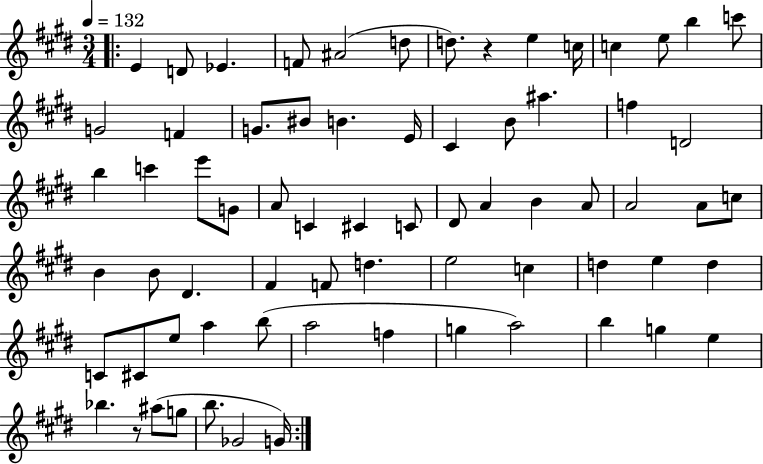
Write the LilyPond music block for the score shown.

{
  \clef treble
  \numericTimeSignature
  \time 3/4
  \key e \major
  \tempo 4 = 132
  \repeat volta 2 { \bar ".|:" e'4 d'8 ees'4. | f'8 ais'2( d''8 | d''8.) r4 e''4 c''16 | c''4 e''8 b''4 c'''8 | \break g'2 f'4 | g'8. bis'8 b'4. e'16 | cis'4 b'8 ais''4. | f''4 d'2 | \break b''4 c'''4 e'''8 g'8 | a'8 c'4 cis'4 c'8 | dis'8 a'4 b'4 a'8 | a'2 a'8 c''8 | \break b'4 b'8 dis'4. | fis'4 f'8 d''4. | e''2 c''4 | d''4 e''4 d''4 | \break c'8 cis'8 e''8 a''4 b''8( | a''2 f''4 | g''4 a''2) | b''4 g''4 e''4 | \break bes''4. r8 ais''8( g''8 | b''8. ges'2 g'16) | }
}